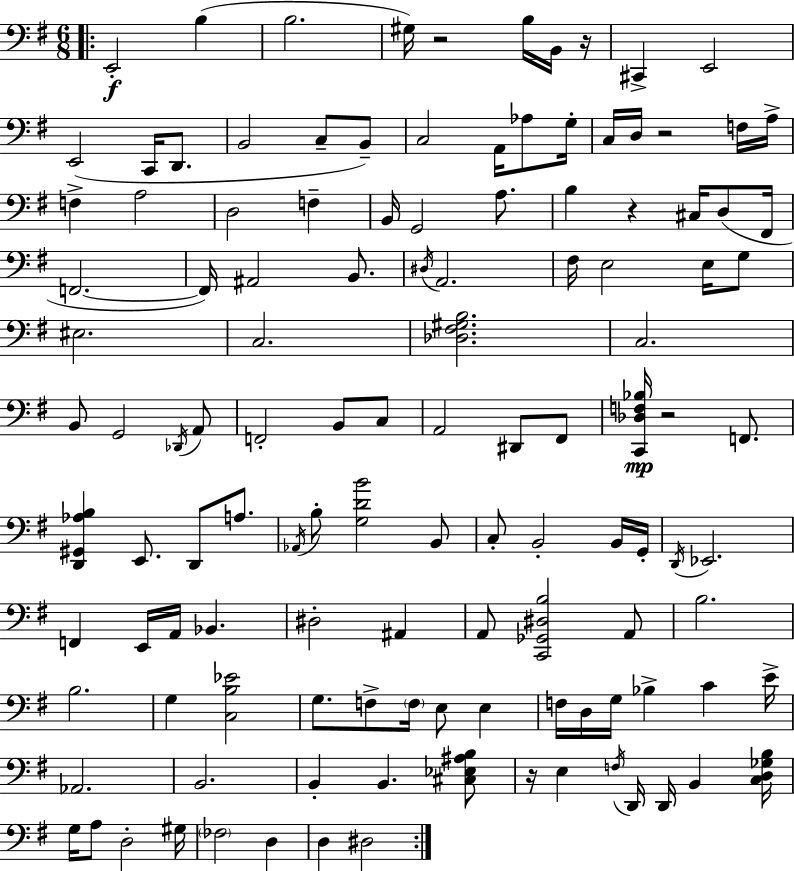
E2/h B3/q B3/h. G#3/s R/h B3/s B2/s R/s C#2/q E2/h E2/h C2/s D2/e. B2/h C3/e B2/e C3/h A2/s Ab3/e G3/s C3/s D3/s R/h F3/s A3/s F3/q A3/h D3/h F3/q B2/s G2/h A3/e. B3/q R/q C#3/s D3/e F#2/s F2/h. F2/s A#2/h B2/e. {D#3/s} A2/h. F#3/s E3/h E3/s G3/e E#3/h. C3/h. [Db3,F#3,G#3,B3]/h. C3/h. B2/e G2/h {Db2/s} A2/e F2/h B2/e C3/e A2/h D#2/e F#2/e [C2,Db3,F3,Bb3]/s R/h F2/e. [D2,G#2,Ab3,B3]/q E2/e. D2/e A3/e. {Ab2/s} B3/e [G3,D4,B4]/h B2/e C3/e B2/h B2/s G2/s {D2/s} Eb2/h. F2/q E2/s A2/s Bb2/q. D#3/h A#2/q A2/e [C2,Gb2,D#3,B3]/h A2/e B3/h. B3/h. G3/q [C3,B3,Eb4]/h G3/e. F3/e F3/s E3/e E3/q F3/s D3/s G3/s Bb3/q C4/q E4/s Ab2/h. B2/h. B2/q B2/q. [C#3,Eb3,A#3,B3]/e R/s E3/q {F3/s} D2/s D2/s B2/q [C3,D3,Gb3,B3]/s G3/s A3/e D3/h G#3/s Fb3/h D3/q D3/q D#3/h